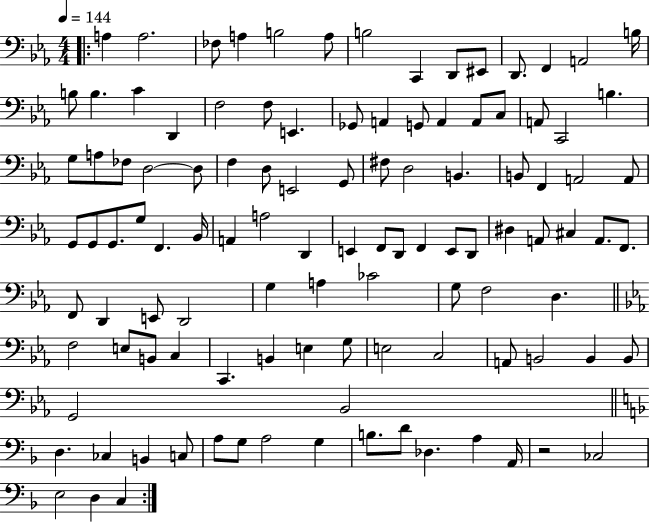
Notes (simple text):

A3/q A3/h. Fb3/e A3/q B3/h A3/e B3/h C2/q D2/e E#2/e D2/e. F2/q A2/h B3/s B3/e B3/q. C4/q D2/q F3/h F3/e E2/q. Gb2/e A2/q G2/e A2/q A2/e C3/e A2/e C2/h B3/q. G3/e A3/e Fb3/e D3/h D3/e F3/q D3/e E2/h G2/e F#3/e D3/h B2/q. B2/e F2/q A2/h A2/e G2/e G2/e G2/e. G3/e F2/q. Bb2/s A2/q A3/h D2/q E2/q F2/e D2/e F2/q E2/e D2/e D#3/q A2/e C#3/q A2/e. F2/e. F2/e D2/q E2/e D2/h G3/q A3/q Cb4/h G3/e F3/h D3/q. F3/h E3/e B2/e C3/q C2/q. B2/q E3/q G3/e E3/h C3/h A2/e B2/h B2/q B2/e G2/h Bb2/h D3/q. Cb3/q B2/q C3/e A3/e G3/e A3/h G3/q B3/e. D4/e Db3/q. A3/q A2/s R/h Cb3/h E3/h D3/q C3/q